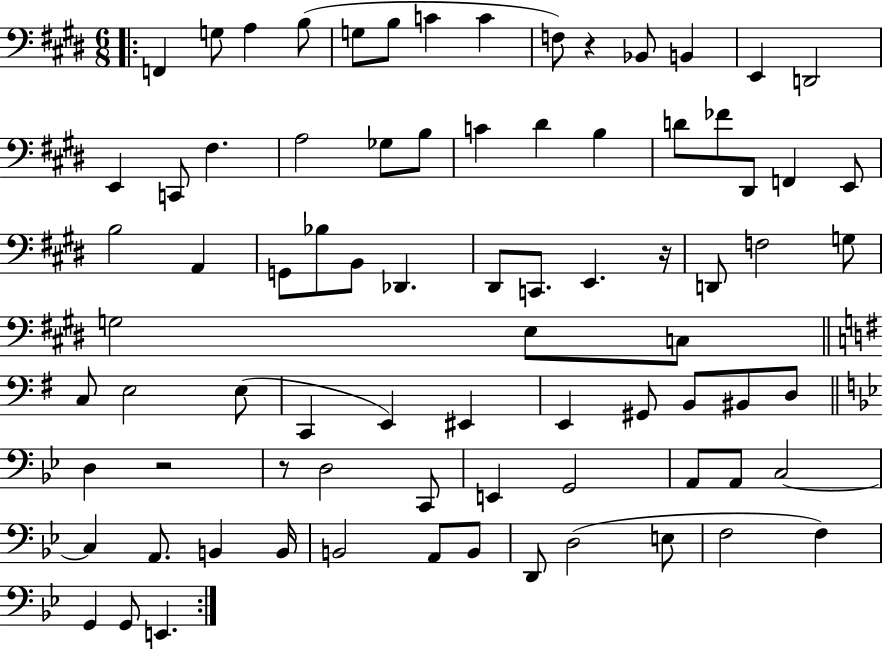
F2/q G3/e A3/q B3/e G3/e B3/e C4/q C4/q F3/e R/q Bb2/e B2/q E2/q D2/h E2/q C2/e F#3/q. A3/h Gb3/e B3/e C4/q D#4/q B3/q D4/e Fb4/e D#2/e F2/q E2/e B3/h A2/q G2/e Bb3/e B2/e Db2/q. D#2/e C2/e. E2/q. R/s D2/e F3/h G3/e G3/h E3/e C3/e C3/e E3/h E3/e C2/q E2/q E#2/q E2/q G#2/e B2/e B#2/e D3/e D3/q R/h R/e D3/h C2/e E2/q G2/h A2/e A2/e C3/h C3/q A2/e. B2/q B2/s B2/h A2/e B2/e D2/e D3/h E3/e F3/h F3/q G2/q G2/e E2/q.